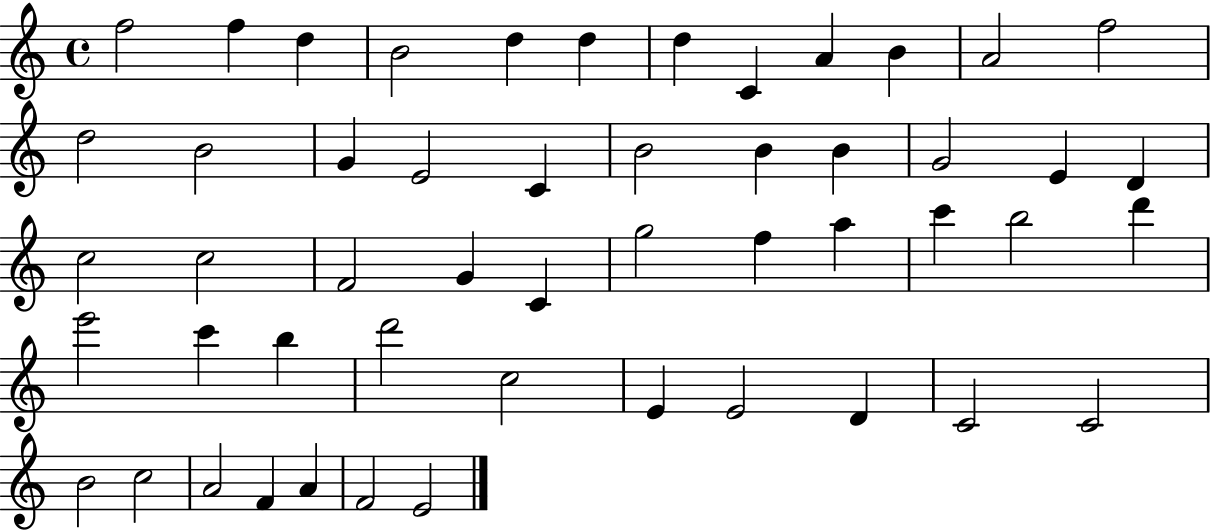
{
  \clef treble
  \time 4/4
  \defaultTimeSignature
  \key c \major
  f''2 f''4 d''4 | b'2 d''4 d''4 | d''4 c'4 a'4 b'4 | a'2 f''2 | \break d''2 b'2 | g'4 e'2 c'4 | b'2 b'4 b'4 | g'2 e'4 d'4 | \break c''2 c''2 | f'2 g'4 c'4 | g''2 f''4 a''4 | c'''4 b''2 d'''4 | \break e'''2 c'''4 b''4 | d'''2 c''2 | e'4 e'2 d'4 | c'2 c'2 | \break b'2 c''2 | a'2 f'4 a'4 | f'2 e'2 | \bar "|."
}